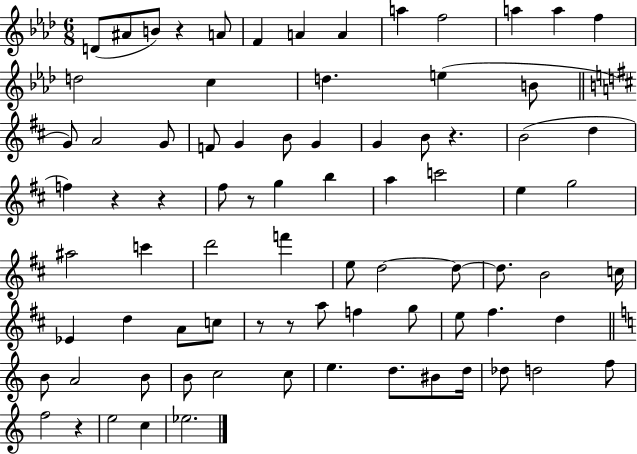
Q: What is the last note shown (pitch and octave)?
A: Eb5